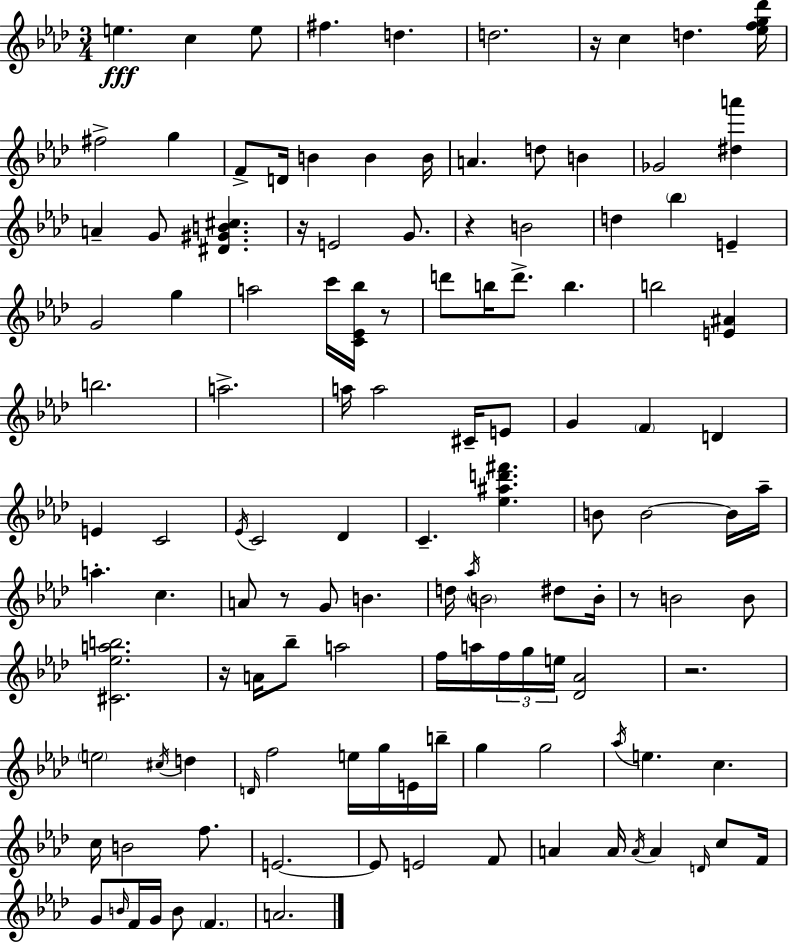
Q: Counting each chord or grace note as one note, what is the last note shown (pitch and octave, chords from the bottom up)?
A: A4